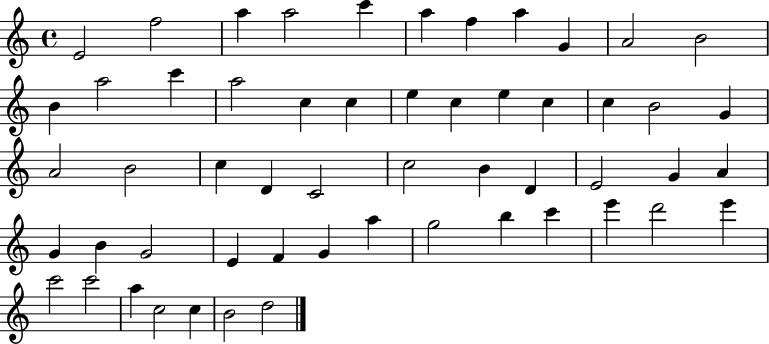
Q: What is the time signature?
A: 4/4